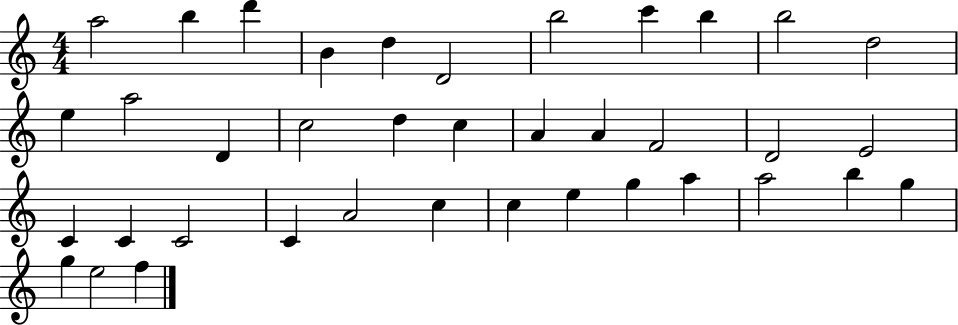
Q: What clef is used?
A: treble